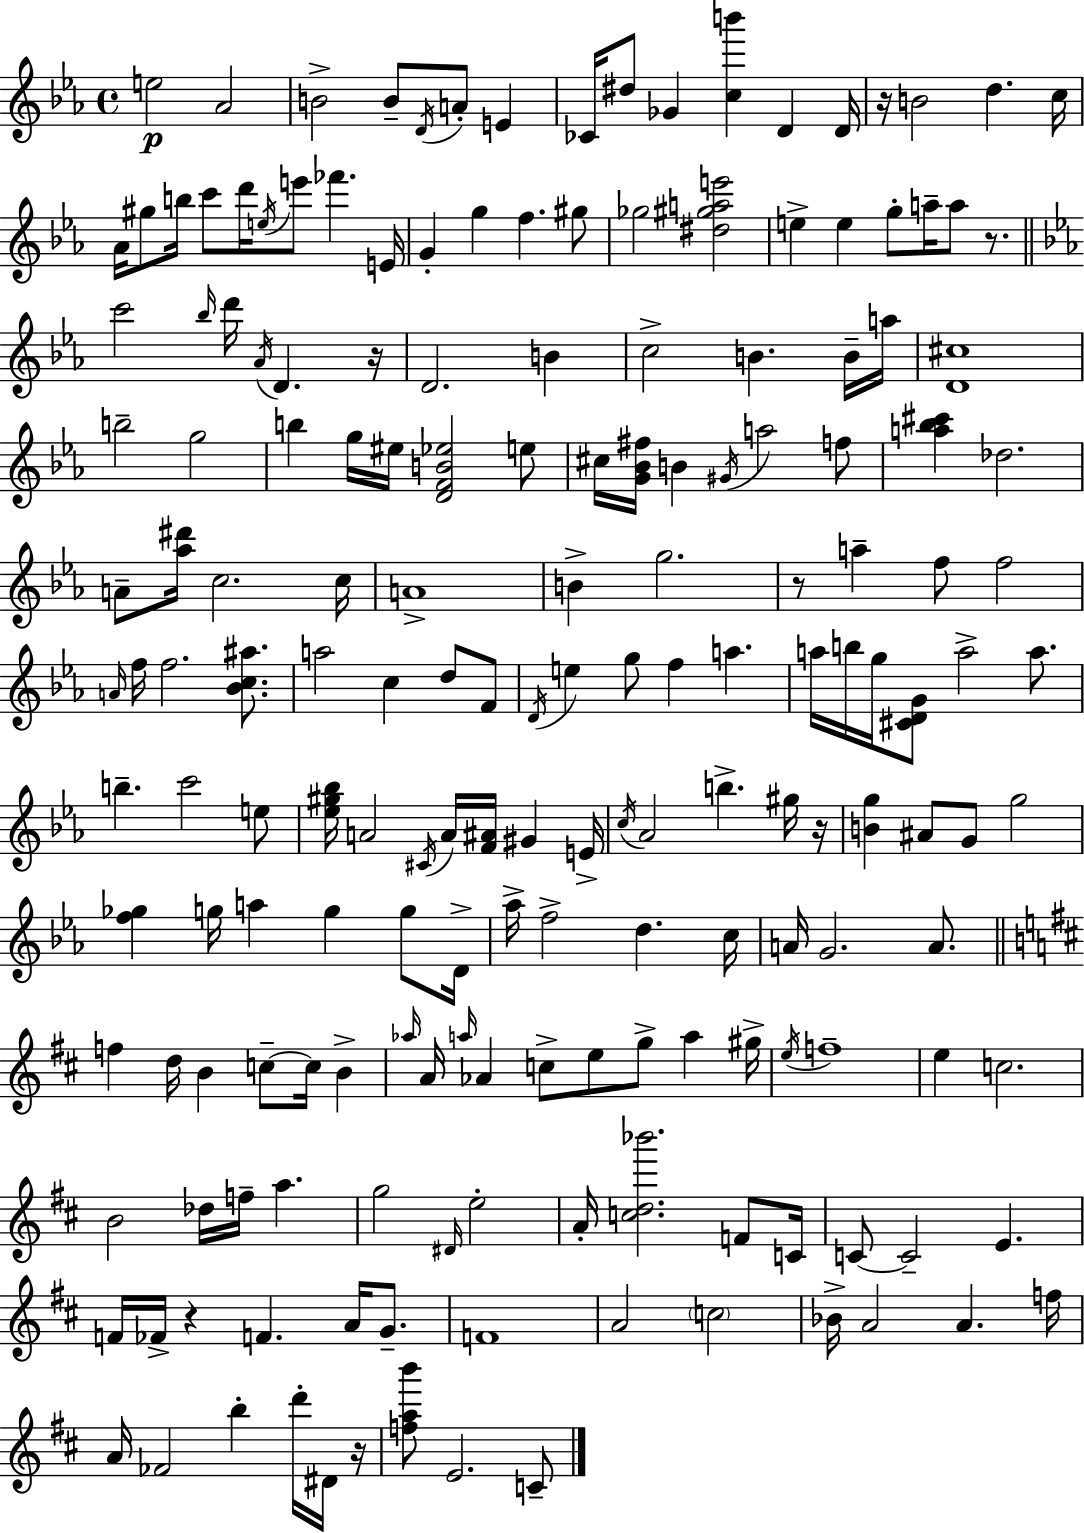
{
  \clef treble
  \time 4/4
  \defaultTimeSignature
  \key c \minor
  e''2\p aes'2 | b'2-> b'8-- \acciaccatura { d'16 } a'8-. e'4 | ces'16 dis''8 ges'4 <c'' b'''>4 d'4 d'16 | r16 b'2 d''4. c''16 | \break aes'16 gis''8 b''16 c'''8 d'''16 \acciaccatura { e''16 } e'''8 fes'''4. e'16 | g'4-. g''4 f''4. gis''8 | ges''2 <dis'' gis'' a'' e'''>2 | e''4-> e''4 g''8-. a''16-- a''8 r8. | \break \bar "||" \break \key ees \major c'''2 \grace { bes''16 } d'''16 \acciaccatura { aes'16 } d'4. r16 | d'2. b'4 | c''2-> b'4. b'16-- a''16 | <d' cis''>1 | \break b''2-- g''2 | b''4 g''16 eis''16 <d' f' b' ees''>2 e''8 | cis''16 <g' bes' fis''>16 b'4 \acciaccatura { gis'16 } a''2 f''8 | <a'' bes'' cis'''>4 des''2. | \break a'8-- <aes'' dis'''>16 c''2. c''16 | a'1-> | b'4-> g''2. | r8 a''4-- f''8 f''2 | \break \grace { a'16 } f''16 f''2. <bes' c'' ais''>8. | a''2 c''4 d''8 f'8 | \acciaccatura { d'16 } e''4 g''8 f''4 a''4. | a''16 b''16 g''16 <cis' d' g'>8 a''2-> a''8. | \break b''4.-- c'''2 e''8 | <ees'' gis'' bes''>16 a'2 \acciaccatura { cis'16 } a'16 <f' ais'>16 gis'4 e'16-> | \acciaccatura { c''16 } aes'2 b''4.-> gis''16 r16 | <b' g''>4 ais'8 g'8 g''2 | \break <f'' ges''>4 g''16 a''4 g''4 g''8 d'16-> | aes''16-> f''2-> d''4. c''16 | a'16 g'2. a'8. | \bar "||" \break \key d \major f''4 d''16 b'4 c''8--~ c''16 b'4-> | \grace { aes''16 } a'16 \grace { a''16 } aes'4 c''8-> e''8 g''8-> a''4 gis''16-> | \acciaccatura { e''16 } f''1-- | e''4 c''2. | \break b'2 des''16 f''16-- a''4. | g''2 \grace { dis'16 } e''2-. | a'16-. <c'' d'' bes'''>2. f'8 c'16 | c'8~ c'2-- e'4. | \break f'16 fes'16-> r4 f'4. a'16 g'8.-- | f'1 | a'2 \parenthesize c''2 | bes'16-> a'2 a'4. f''16 | \break a'16 fes'2 b''4-. d'''16-. dis'16 r16 | <f'' a'' b'''>8 e'2. c'8-- | \bar "|."
}